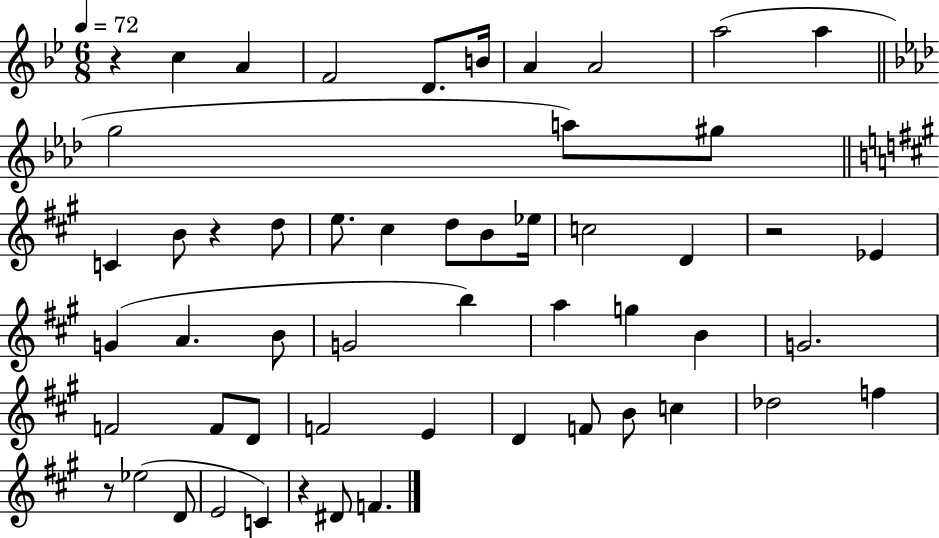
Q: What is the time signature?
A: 6/8